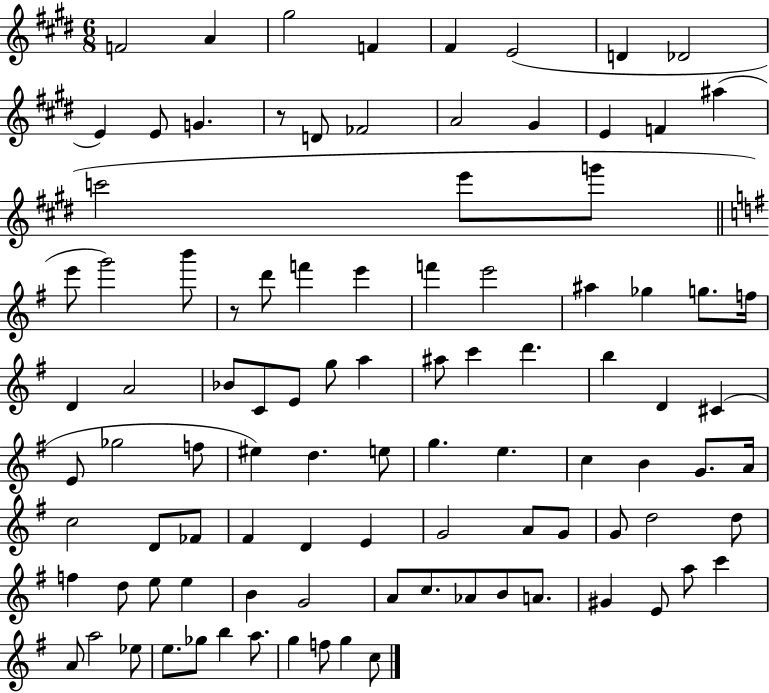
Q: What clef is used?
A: treble